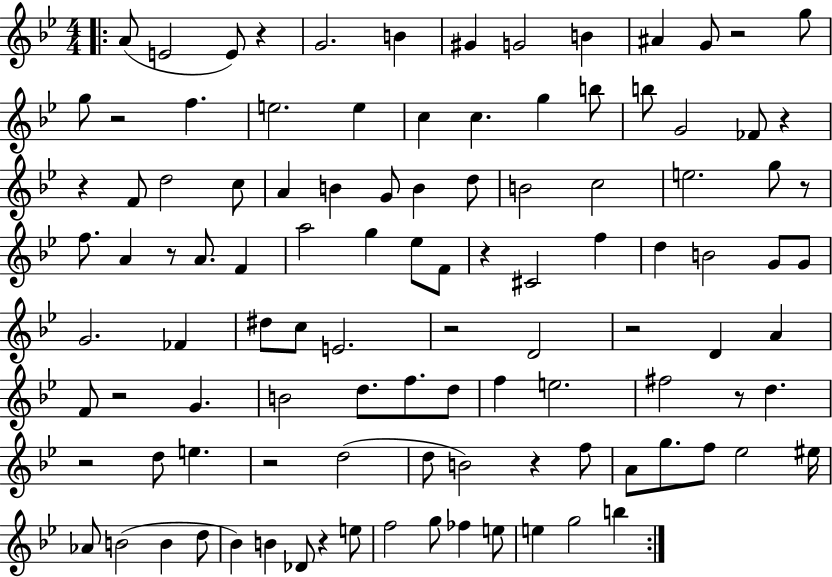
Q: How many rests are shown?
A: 16